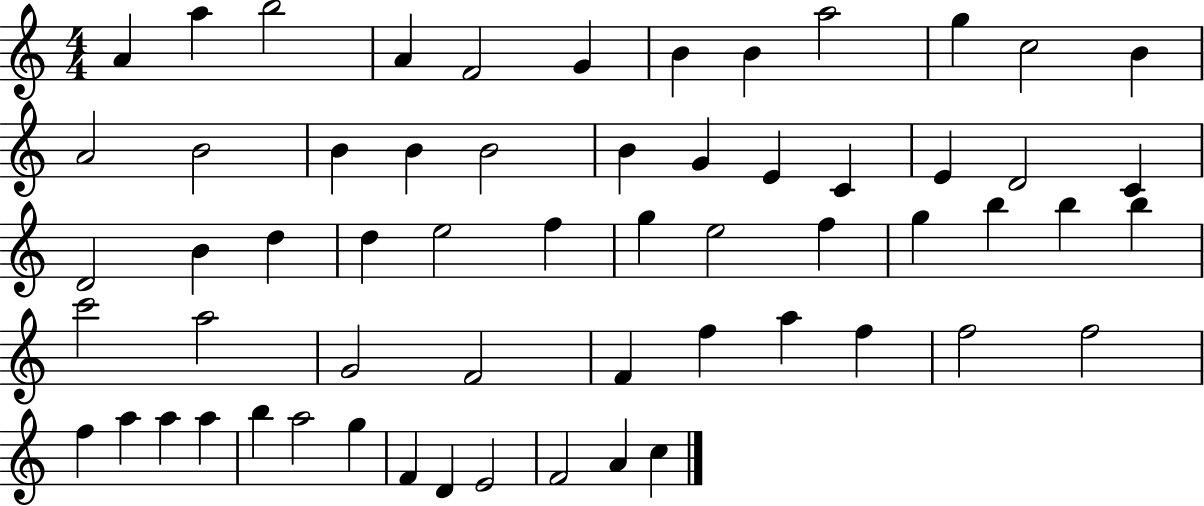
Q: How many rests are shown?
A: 0